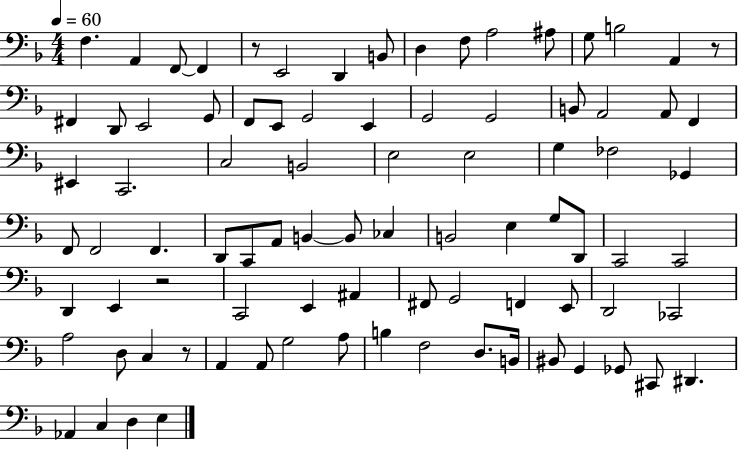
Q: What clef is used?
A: bass